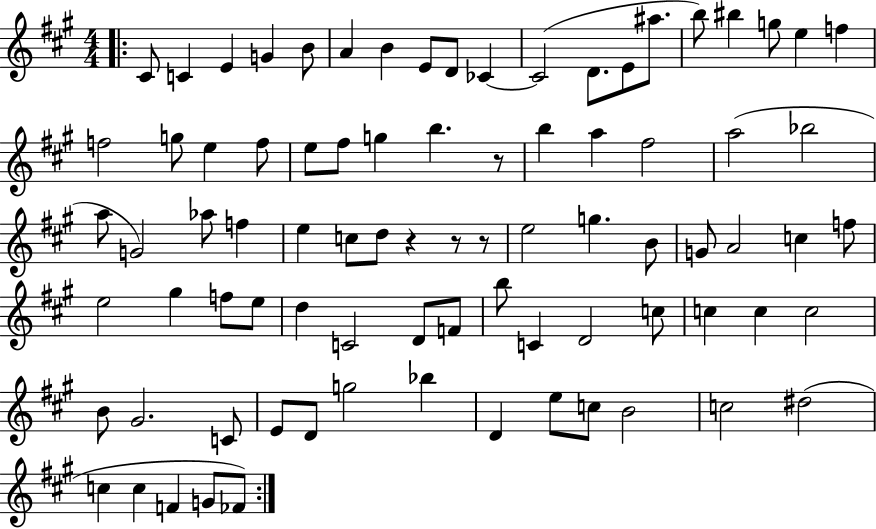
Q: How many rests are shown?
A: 4